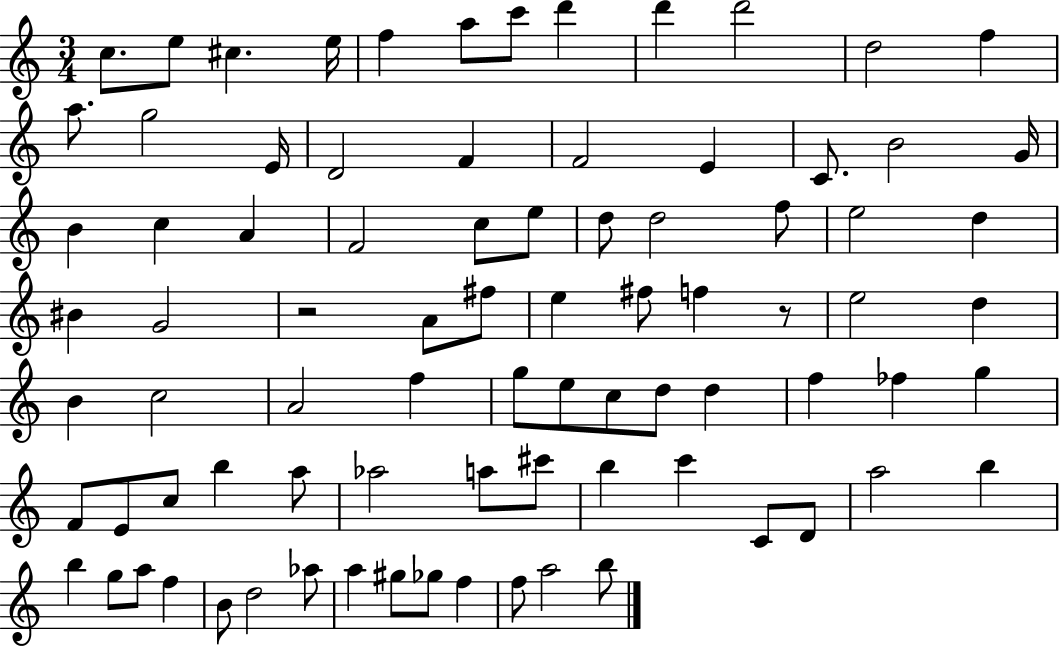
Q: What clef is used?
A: treble